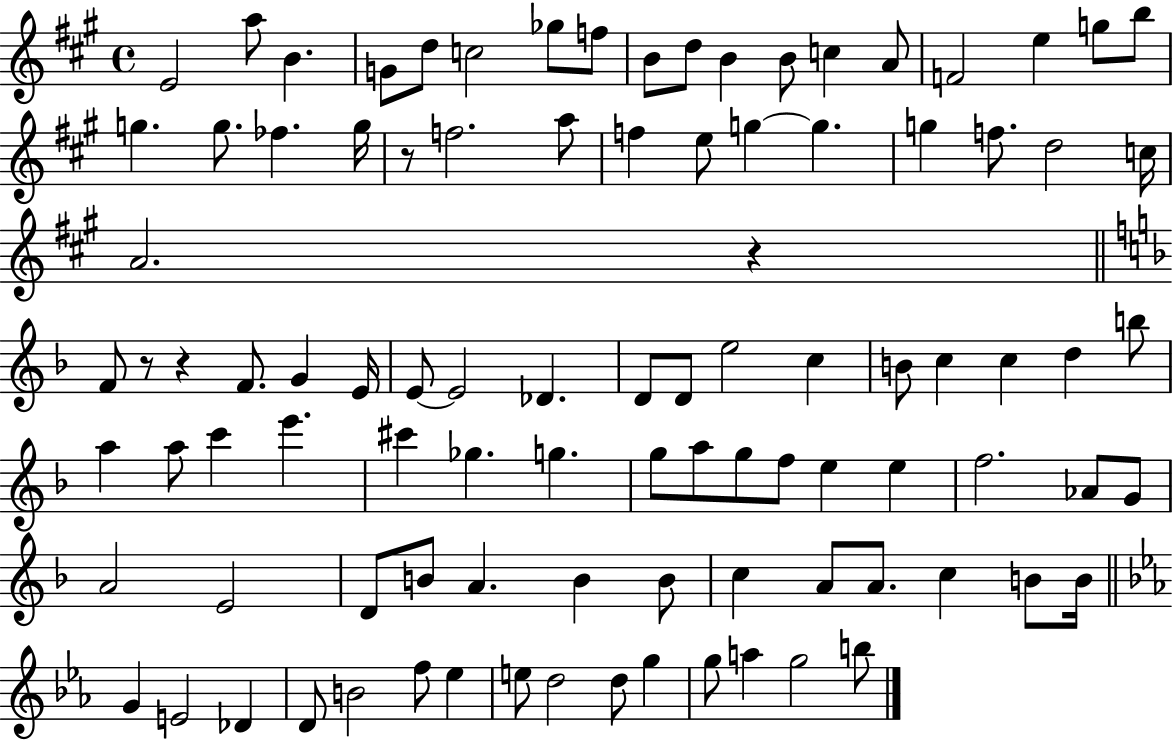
E4/h A5/e B4/q. G4/e D5/e C5/h Gb5/e F5/e B4/e D5/e B4/q B4/e C5/q A4/e F4/h E5/q G5/e B5/e G5/q. G5/e. Fb5/q. G5/s R/e F5/h. A5/e F5/q E5/e G5/q G5/q. G5/q F5/e. D5/h C5/s A4/h. R/q F4/e R/e R/q F4/e. G4/q E4/s E4/e E4/h Db4/q. D4/e D4/e E5/h C5/q B4/e C5/q C5/q D5/q B5/e A5/q A5/e C6/q E6/q. C#6/q Gb5/q. G5/q. G5/e A5/e G5/e F5/e E5/q E5/q F5/h. Ab4/e G4/e A4/h E4/h D4/e B4/e A4/q. B4/q B4/e C5/q A4/e A4/e. C5/q B4/e B4/s G4/q E4/h Db4/q D4/e B4/h F5/e Eb5/q E5/e D5/h D5/e G5/q G5/e A5/q G5/h B5/e